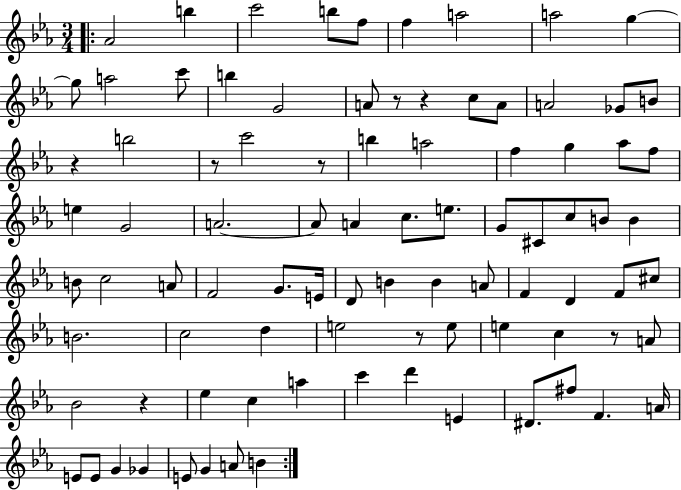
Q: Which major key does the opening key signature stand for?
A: Eb major